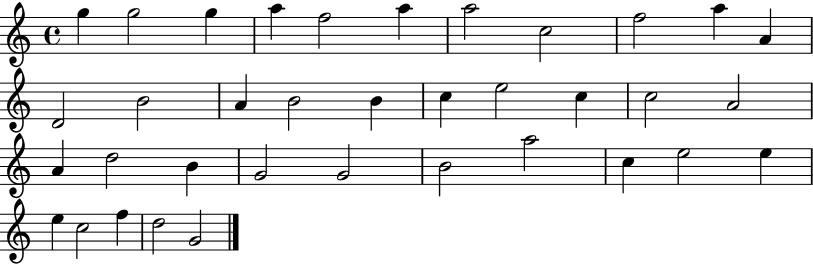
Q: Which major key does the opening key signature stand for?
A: C major